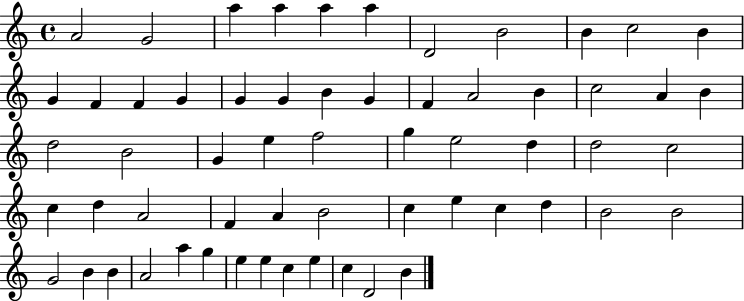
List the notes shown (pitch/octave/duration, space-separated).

A4/h G4/h A5/q A5/q A5/q A5/q D4/h B4/h B4/q C5/h B4/q G4/q F4/q F4/q G4/q G4/q G4/q B4/q G4/q F4/q A4/h B4/q C5/h A4/q B4/q D5/h B4/h G4/q E5/q F5/h G5/q E5/h D5/q D5/h C5/h C5/q D5/q A4/h F4/q A4/q B4/h C5/q E5/q C5/q D5/q B4/h B4/h G4/h B4/q B4/q A4/h A5/q G5/q E5/q E5/q C5/q E5/q C5/q D4/h B4/q